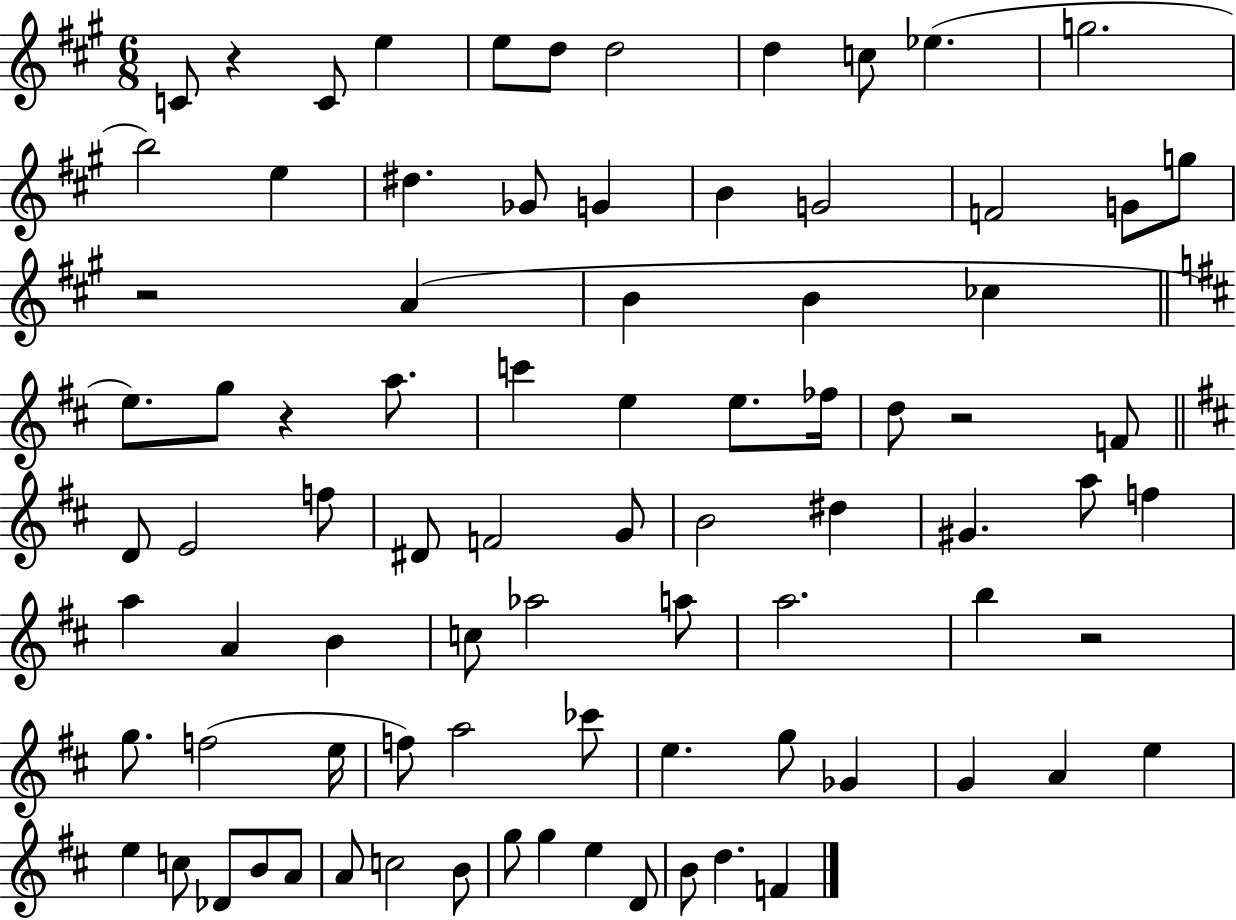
X:1
T:
M:6/8
L:1/8
K:A
=C z2 =C e2 | e d d4 | d2 =c (_e3 | =g6 |
b4) e2 | ^d3 _G =G2 | B2 =G4 | =F4 =G =g |
z4 (A2 | B2 B2 _c2 ||
K:Bm
e3/2) g z2 a3/2 | =c'2 e2 e3/2 _f/2 | d z4 =F ||
K:D
D E4 =f | ^D =F4 G | B4 ^d2 | ^G3 a =f2 |
a2 A2 B2 | =c _a4 =a | a6 | b2 z4 |
g3/2 (=f4 e/2 | =f) a4 _c' | e3 g _G2 | G2 A2 e2 |
e2 =c _D B A | A =c4 B | g g2 e2 D | B d3 =F2 |]